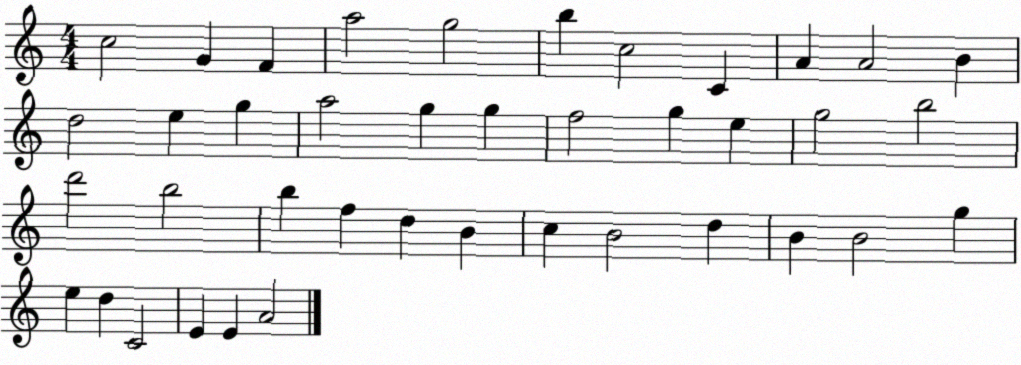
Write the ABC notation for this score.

X:1
T:
M:4/4
L:1/8
K:C
c4 G2 F2 | a4 g4 | b2 c4 C2 | A2 A4 B2 |
d4 e2 g2 | a4 g2 g2 | f4 g2 e2 | g4 b4 |
d'4 b4 | b2 f2 d2 B2 | c2 B4 d2 | B2 B4 g2 |
e2 d2 C4 | E2 E2 A4 |]